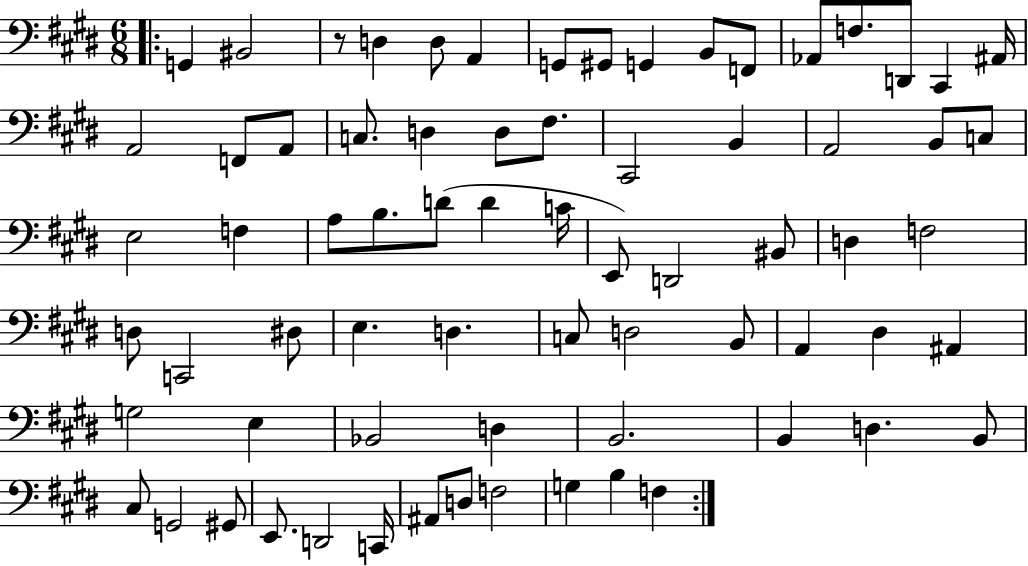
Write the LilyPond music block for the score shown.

{
  \clef bass
  \numericTimeSignature
  \time 6/8
  \key e \major
  \repeat volta 2 { \bar ".|:" g,4 bis,2 | r8 d4 d8 a,4 | g,8 gis,8 g,4 b,8 f,8 | aes,8 f8. d,8 cis,4 ais,16 | \break a,2 f,8 a,8 | c8. d4 d8 fis8. | cis,2 b,4 | a,2 b,8 c8 | \break e2 f4 | a8 b8. d'8( d'4 c'16 | e,8) d,2 bis,8 | d4 f2 | \break d8 c,2 dis8 | e4. d4. | c8 d2 b,8 | a,4 dis4 ais,4 | \break g2 e4 | bes,2 d4 | b,2. | b,4 d4. b,8 | \break cis8 g,2 gis,8 | e,8. d,2 c,16 | ais,8 d8 f2 | g4 b4 f4 | \break }
}